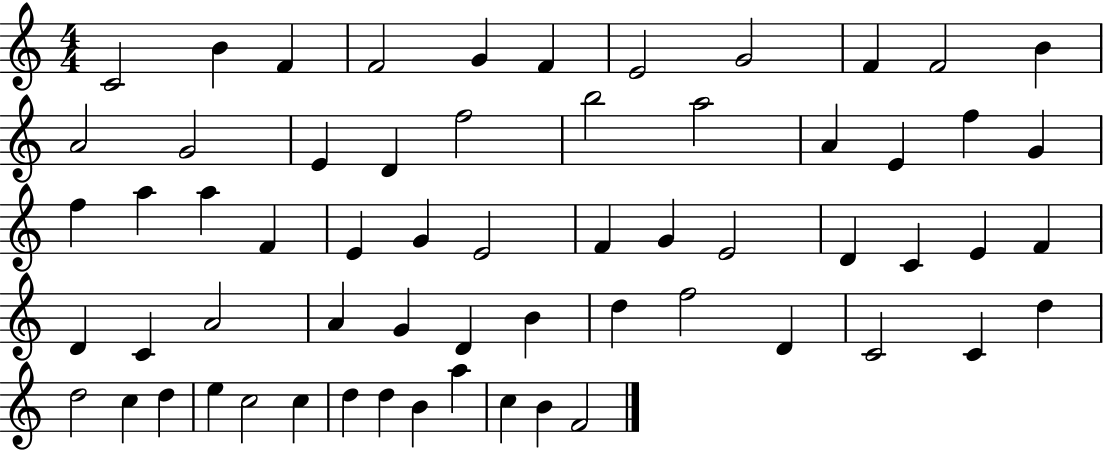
{
  \clef treble
  \numericTimeSignature
  \time 4/4
  \key c \major
  c'2 b'4 f'4 | f'2 g'4 f'4 | e'2 g'2 | f'4 f'2 b'4 | \break a'2 g'2 | e'4 d'4 f''2 | b''2 a''2 | a'4 e'4 f''4 g'4 | \break f''4 a''4 a''4 f'4 | e'4 g'4 e'2 | f'4 g'4 e'2 | d'4 c'4 e'4 f'4 | \break d'4 c'4 a'2 | a'4 g'4 d'4 b'4 | d''4 f''2 d'4 | c'2 c'4 d''4 | \break d''2 c''4 d''4 | e''4 c''2 c''4 | d''4 d''4 b'4 a''4 | c''4 b'4 f'2 | \break \bar "|."
}